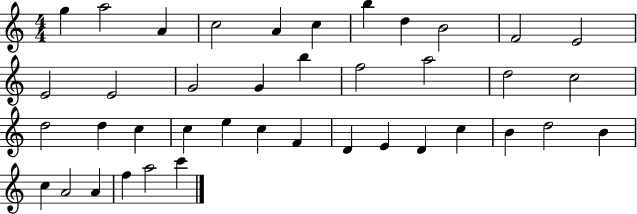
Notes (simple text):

G5/q A5/h A4/q C5/h A4/q C5/q B5/q D5/q B4/h F4/h E4/h E4/h E4/h G4/h G4/q B5/q F5/h A5/h D5/h C5/h D5/h D5/q C5/q C5/q E5/q C5/q F4/q D4/q E4/q D4/q C5/q B4/q D5/h B4/q C5/q A4/h A4/q F5/q A5/h C6/q